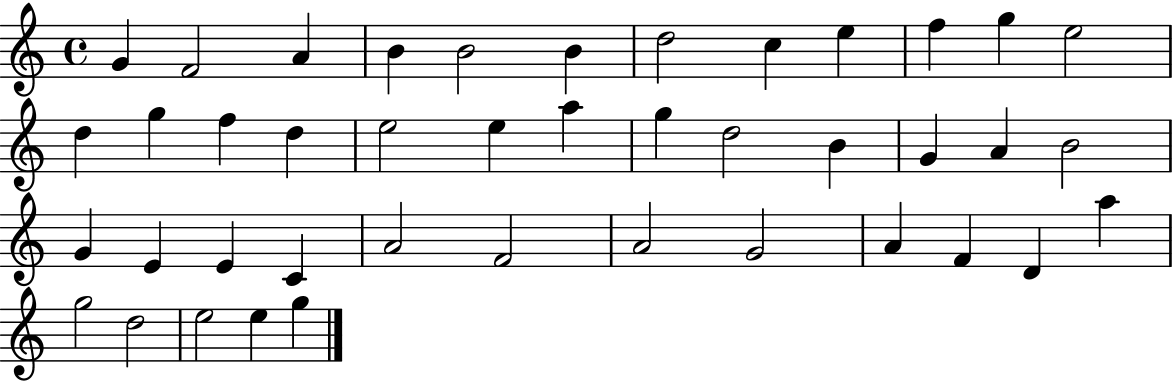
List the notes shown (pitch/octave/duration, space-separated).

G4/q F4/h A4/q B4/q B4/h B4/q D5/h C5/q E5/q F5/q G5/q E5/h D5/q G5/q F5/q D5/q E5/h E5/q A5/q G5/q D5/h B4/q G4/q A4/q B4/h G4/q E4/q E4/q C4/q A4/h F4/h A4/h G4/h A4/q F4/q D4/q A5/q G5/h D5/h E5/h E5/q G5/q